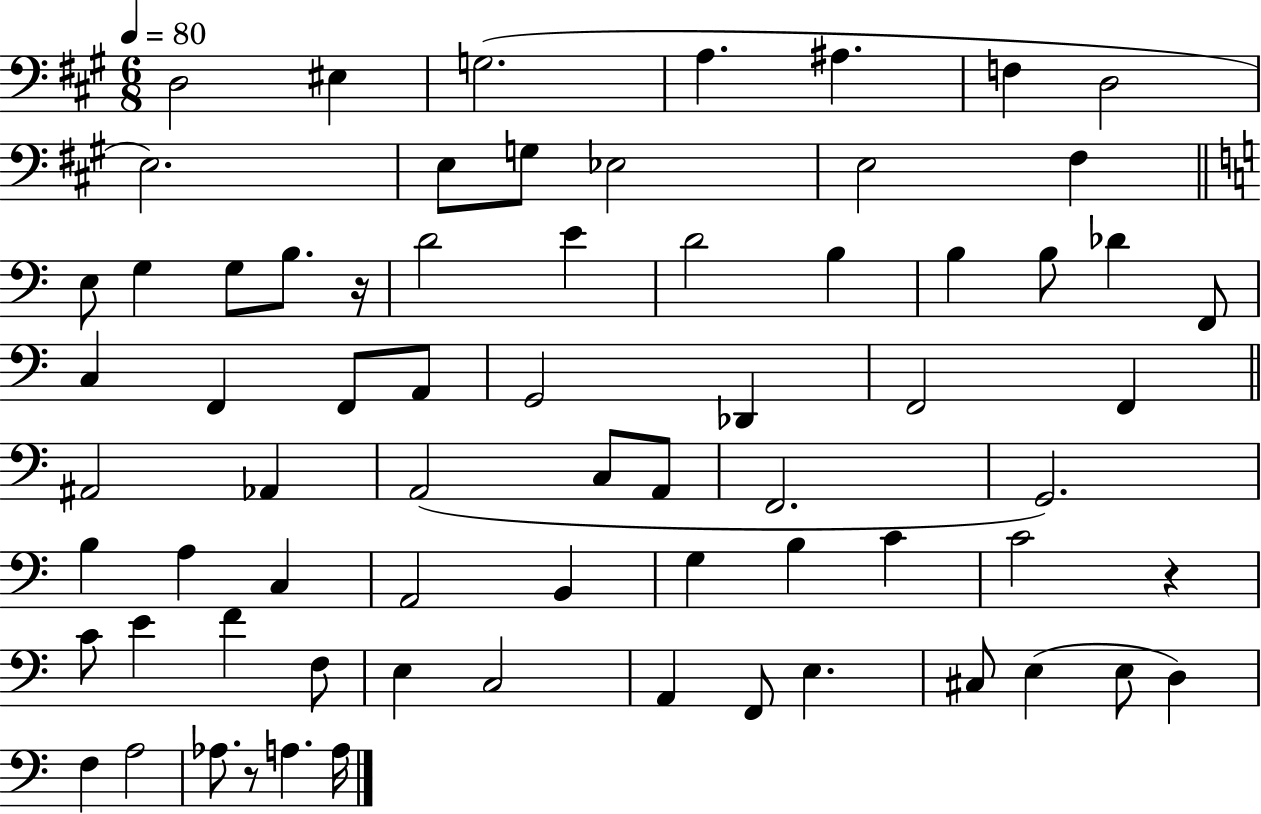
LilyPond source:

{
  \clef bass
  \numericTimeSignature
  \time 6/8
  \key a \major
  \tempo 4 = 80
  d2 eis4 | g2.( | a4. ais4. | f4 d2 | \break e2.) | e8 g8 ees2 | e2 fis4 | \bar "||" \break \key c \major e8 g4 g8 b8. r16 | d'2 e'4 | d'2 b4 | b4 b8 des'4 f,8 | \break c4 f,4 f,8 a,8 | g,2 des,4 | f,2 f,4 | \bar "||" \break \key a \minor ais,2 aes,4 | a,2( c8 a,8 | f,2. | g,2.) | \break b4 a4 c4 | a,2 b,4 | g4 b4 c'4 | c'2 r4 | \break c'8 e'4 f'4 f8 | e4 c2 | a,4 f,8 e4. | cis8 e4( e8 d4) | \break f4 a2 | aes8. r8 a4. a16 | \bar "|."
}